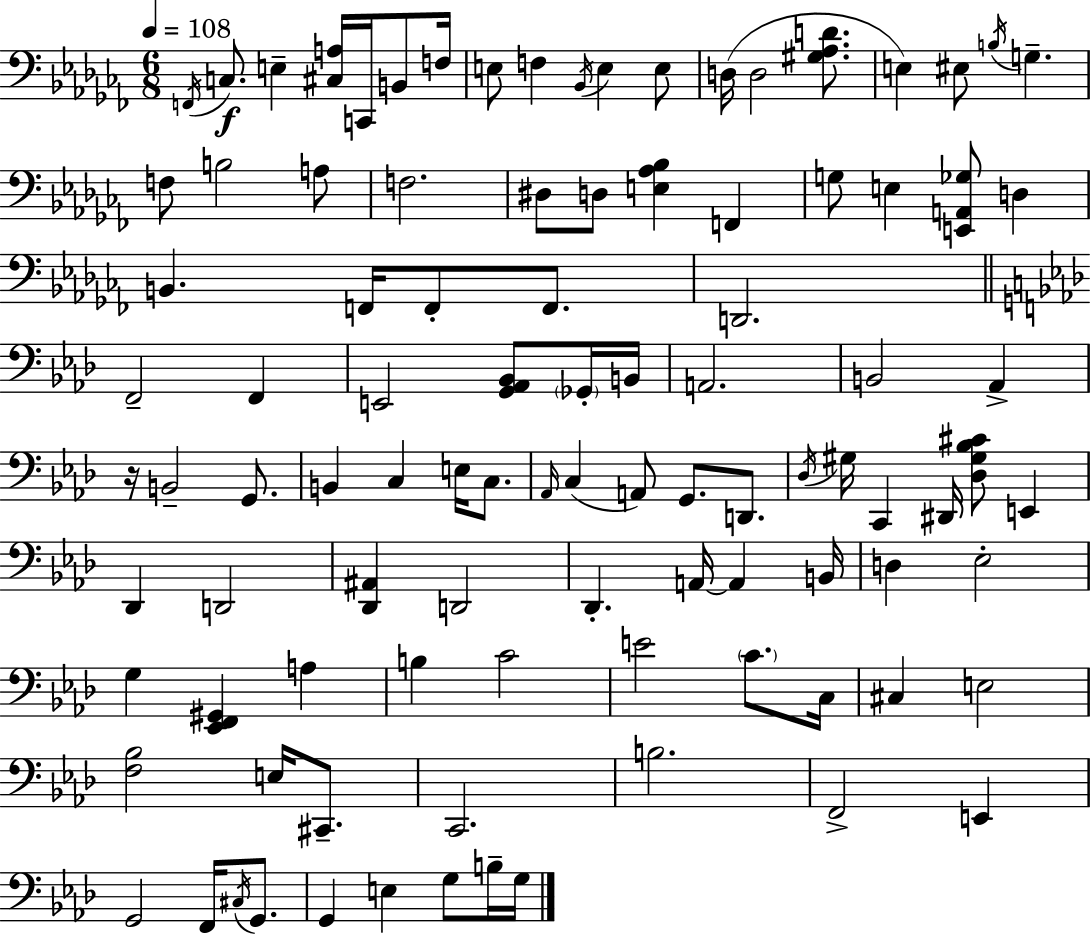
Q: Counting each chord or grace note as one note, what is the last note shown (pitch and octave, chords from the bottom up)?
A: G3